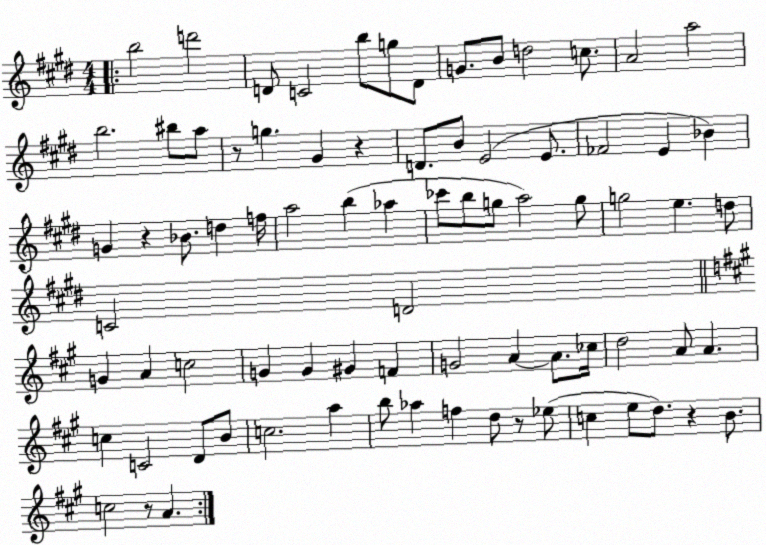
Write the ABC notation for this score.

X:1
T:
M:4/4
L:1/8
K:E
|: b4 =d'4 | =D =C4 b =g =D | =G3/2 B =d4 =c3/2 | A4 a4 |
b6 ^b a | z =g3 ^G2 z2 | =D3/2 B (E4 E3/2 | _F4 E2 _B2) |
=G2 z2 _B3/2 =d2 =f/2 | a4 (b2 _a2 | _c' b =g a4) =g | =g4 e3 =d |
=C4 =D4 ||
K:A
=G2 A2 =c4 | =G2 =G2 ^G2 =F2 | =G4 A2- A3/2 _c/2 | d4 A A3 |
=c2 =C4 D B | =c6 a2 | b _a2 =f2 d z (_e | =c2 e d3/2) z2 B3/2 |
=c4 z A3 :|